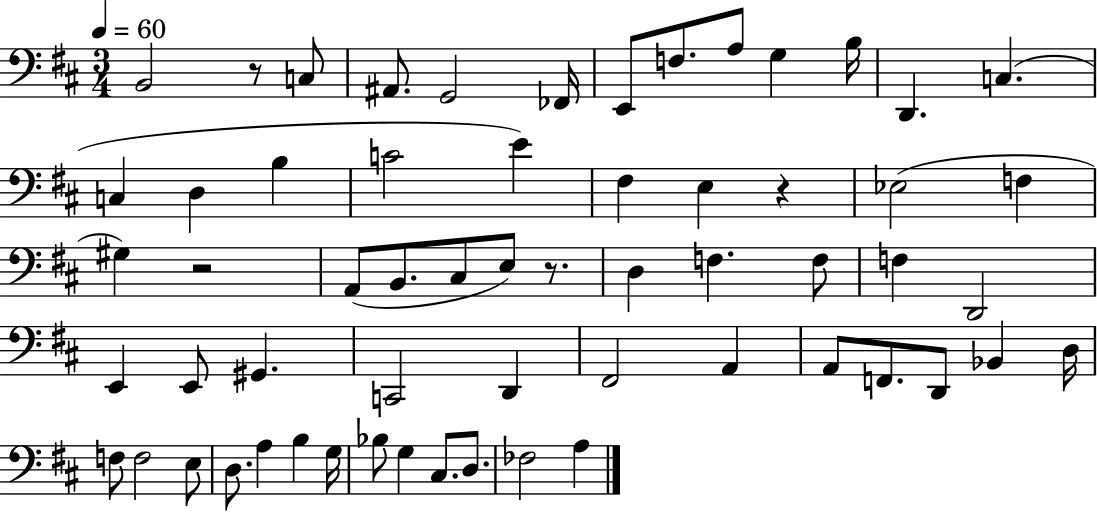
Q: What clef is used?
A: bass